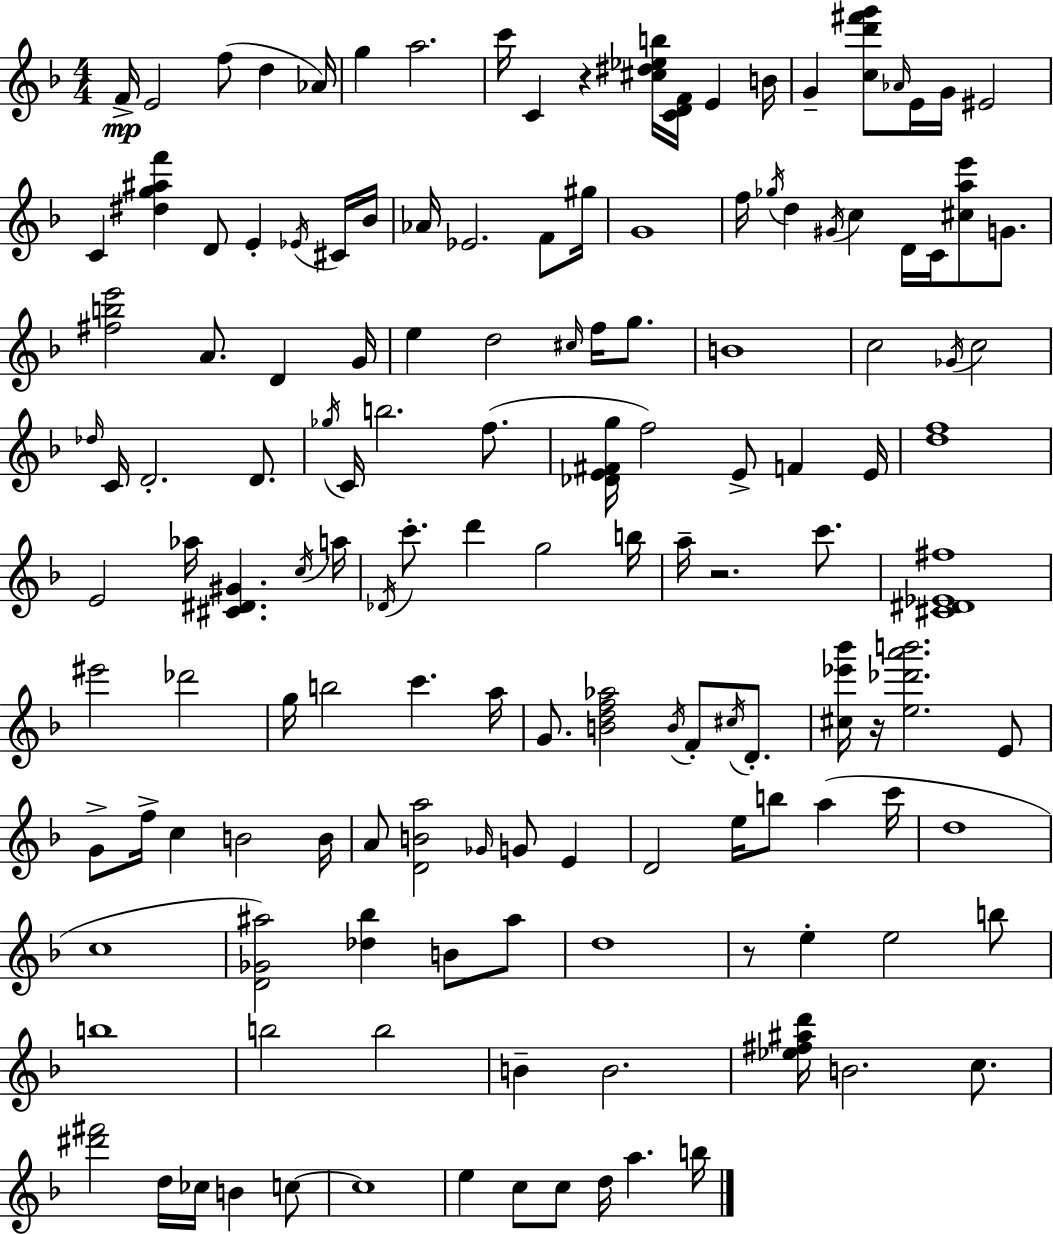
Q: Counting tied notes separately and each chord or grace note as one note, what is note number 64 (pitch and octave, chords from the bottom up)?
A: E4